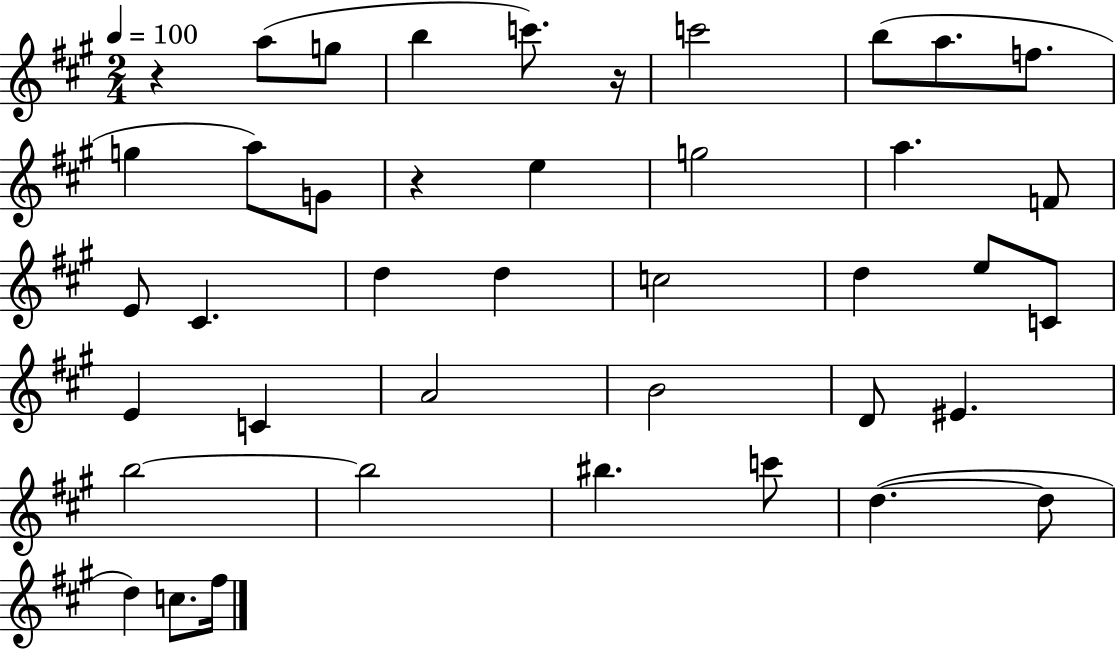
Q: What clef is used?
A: treble